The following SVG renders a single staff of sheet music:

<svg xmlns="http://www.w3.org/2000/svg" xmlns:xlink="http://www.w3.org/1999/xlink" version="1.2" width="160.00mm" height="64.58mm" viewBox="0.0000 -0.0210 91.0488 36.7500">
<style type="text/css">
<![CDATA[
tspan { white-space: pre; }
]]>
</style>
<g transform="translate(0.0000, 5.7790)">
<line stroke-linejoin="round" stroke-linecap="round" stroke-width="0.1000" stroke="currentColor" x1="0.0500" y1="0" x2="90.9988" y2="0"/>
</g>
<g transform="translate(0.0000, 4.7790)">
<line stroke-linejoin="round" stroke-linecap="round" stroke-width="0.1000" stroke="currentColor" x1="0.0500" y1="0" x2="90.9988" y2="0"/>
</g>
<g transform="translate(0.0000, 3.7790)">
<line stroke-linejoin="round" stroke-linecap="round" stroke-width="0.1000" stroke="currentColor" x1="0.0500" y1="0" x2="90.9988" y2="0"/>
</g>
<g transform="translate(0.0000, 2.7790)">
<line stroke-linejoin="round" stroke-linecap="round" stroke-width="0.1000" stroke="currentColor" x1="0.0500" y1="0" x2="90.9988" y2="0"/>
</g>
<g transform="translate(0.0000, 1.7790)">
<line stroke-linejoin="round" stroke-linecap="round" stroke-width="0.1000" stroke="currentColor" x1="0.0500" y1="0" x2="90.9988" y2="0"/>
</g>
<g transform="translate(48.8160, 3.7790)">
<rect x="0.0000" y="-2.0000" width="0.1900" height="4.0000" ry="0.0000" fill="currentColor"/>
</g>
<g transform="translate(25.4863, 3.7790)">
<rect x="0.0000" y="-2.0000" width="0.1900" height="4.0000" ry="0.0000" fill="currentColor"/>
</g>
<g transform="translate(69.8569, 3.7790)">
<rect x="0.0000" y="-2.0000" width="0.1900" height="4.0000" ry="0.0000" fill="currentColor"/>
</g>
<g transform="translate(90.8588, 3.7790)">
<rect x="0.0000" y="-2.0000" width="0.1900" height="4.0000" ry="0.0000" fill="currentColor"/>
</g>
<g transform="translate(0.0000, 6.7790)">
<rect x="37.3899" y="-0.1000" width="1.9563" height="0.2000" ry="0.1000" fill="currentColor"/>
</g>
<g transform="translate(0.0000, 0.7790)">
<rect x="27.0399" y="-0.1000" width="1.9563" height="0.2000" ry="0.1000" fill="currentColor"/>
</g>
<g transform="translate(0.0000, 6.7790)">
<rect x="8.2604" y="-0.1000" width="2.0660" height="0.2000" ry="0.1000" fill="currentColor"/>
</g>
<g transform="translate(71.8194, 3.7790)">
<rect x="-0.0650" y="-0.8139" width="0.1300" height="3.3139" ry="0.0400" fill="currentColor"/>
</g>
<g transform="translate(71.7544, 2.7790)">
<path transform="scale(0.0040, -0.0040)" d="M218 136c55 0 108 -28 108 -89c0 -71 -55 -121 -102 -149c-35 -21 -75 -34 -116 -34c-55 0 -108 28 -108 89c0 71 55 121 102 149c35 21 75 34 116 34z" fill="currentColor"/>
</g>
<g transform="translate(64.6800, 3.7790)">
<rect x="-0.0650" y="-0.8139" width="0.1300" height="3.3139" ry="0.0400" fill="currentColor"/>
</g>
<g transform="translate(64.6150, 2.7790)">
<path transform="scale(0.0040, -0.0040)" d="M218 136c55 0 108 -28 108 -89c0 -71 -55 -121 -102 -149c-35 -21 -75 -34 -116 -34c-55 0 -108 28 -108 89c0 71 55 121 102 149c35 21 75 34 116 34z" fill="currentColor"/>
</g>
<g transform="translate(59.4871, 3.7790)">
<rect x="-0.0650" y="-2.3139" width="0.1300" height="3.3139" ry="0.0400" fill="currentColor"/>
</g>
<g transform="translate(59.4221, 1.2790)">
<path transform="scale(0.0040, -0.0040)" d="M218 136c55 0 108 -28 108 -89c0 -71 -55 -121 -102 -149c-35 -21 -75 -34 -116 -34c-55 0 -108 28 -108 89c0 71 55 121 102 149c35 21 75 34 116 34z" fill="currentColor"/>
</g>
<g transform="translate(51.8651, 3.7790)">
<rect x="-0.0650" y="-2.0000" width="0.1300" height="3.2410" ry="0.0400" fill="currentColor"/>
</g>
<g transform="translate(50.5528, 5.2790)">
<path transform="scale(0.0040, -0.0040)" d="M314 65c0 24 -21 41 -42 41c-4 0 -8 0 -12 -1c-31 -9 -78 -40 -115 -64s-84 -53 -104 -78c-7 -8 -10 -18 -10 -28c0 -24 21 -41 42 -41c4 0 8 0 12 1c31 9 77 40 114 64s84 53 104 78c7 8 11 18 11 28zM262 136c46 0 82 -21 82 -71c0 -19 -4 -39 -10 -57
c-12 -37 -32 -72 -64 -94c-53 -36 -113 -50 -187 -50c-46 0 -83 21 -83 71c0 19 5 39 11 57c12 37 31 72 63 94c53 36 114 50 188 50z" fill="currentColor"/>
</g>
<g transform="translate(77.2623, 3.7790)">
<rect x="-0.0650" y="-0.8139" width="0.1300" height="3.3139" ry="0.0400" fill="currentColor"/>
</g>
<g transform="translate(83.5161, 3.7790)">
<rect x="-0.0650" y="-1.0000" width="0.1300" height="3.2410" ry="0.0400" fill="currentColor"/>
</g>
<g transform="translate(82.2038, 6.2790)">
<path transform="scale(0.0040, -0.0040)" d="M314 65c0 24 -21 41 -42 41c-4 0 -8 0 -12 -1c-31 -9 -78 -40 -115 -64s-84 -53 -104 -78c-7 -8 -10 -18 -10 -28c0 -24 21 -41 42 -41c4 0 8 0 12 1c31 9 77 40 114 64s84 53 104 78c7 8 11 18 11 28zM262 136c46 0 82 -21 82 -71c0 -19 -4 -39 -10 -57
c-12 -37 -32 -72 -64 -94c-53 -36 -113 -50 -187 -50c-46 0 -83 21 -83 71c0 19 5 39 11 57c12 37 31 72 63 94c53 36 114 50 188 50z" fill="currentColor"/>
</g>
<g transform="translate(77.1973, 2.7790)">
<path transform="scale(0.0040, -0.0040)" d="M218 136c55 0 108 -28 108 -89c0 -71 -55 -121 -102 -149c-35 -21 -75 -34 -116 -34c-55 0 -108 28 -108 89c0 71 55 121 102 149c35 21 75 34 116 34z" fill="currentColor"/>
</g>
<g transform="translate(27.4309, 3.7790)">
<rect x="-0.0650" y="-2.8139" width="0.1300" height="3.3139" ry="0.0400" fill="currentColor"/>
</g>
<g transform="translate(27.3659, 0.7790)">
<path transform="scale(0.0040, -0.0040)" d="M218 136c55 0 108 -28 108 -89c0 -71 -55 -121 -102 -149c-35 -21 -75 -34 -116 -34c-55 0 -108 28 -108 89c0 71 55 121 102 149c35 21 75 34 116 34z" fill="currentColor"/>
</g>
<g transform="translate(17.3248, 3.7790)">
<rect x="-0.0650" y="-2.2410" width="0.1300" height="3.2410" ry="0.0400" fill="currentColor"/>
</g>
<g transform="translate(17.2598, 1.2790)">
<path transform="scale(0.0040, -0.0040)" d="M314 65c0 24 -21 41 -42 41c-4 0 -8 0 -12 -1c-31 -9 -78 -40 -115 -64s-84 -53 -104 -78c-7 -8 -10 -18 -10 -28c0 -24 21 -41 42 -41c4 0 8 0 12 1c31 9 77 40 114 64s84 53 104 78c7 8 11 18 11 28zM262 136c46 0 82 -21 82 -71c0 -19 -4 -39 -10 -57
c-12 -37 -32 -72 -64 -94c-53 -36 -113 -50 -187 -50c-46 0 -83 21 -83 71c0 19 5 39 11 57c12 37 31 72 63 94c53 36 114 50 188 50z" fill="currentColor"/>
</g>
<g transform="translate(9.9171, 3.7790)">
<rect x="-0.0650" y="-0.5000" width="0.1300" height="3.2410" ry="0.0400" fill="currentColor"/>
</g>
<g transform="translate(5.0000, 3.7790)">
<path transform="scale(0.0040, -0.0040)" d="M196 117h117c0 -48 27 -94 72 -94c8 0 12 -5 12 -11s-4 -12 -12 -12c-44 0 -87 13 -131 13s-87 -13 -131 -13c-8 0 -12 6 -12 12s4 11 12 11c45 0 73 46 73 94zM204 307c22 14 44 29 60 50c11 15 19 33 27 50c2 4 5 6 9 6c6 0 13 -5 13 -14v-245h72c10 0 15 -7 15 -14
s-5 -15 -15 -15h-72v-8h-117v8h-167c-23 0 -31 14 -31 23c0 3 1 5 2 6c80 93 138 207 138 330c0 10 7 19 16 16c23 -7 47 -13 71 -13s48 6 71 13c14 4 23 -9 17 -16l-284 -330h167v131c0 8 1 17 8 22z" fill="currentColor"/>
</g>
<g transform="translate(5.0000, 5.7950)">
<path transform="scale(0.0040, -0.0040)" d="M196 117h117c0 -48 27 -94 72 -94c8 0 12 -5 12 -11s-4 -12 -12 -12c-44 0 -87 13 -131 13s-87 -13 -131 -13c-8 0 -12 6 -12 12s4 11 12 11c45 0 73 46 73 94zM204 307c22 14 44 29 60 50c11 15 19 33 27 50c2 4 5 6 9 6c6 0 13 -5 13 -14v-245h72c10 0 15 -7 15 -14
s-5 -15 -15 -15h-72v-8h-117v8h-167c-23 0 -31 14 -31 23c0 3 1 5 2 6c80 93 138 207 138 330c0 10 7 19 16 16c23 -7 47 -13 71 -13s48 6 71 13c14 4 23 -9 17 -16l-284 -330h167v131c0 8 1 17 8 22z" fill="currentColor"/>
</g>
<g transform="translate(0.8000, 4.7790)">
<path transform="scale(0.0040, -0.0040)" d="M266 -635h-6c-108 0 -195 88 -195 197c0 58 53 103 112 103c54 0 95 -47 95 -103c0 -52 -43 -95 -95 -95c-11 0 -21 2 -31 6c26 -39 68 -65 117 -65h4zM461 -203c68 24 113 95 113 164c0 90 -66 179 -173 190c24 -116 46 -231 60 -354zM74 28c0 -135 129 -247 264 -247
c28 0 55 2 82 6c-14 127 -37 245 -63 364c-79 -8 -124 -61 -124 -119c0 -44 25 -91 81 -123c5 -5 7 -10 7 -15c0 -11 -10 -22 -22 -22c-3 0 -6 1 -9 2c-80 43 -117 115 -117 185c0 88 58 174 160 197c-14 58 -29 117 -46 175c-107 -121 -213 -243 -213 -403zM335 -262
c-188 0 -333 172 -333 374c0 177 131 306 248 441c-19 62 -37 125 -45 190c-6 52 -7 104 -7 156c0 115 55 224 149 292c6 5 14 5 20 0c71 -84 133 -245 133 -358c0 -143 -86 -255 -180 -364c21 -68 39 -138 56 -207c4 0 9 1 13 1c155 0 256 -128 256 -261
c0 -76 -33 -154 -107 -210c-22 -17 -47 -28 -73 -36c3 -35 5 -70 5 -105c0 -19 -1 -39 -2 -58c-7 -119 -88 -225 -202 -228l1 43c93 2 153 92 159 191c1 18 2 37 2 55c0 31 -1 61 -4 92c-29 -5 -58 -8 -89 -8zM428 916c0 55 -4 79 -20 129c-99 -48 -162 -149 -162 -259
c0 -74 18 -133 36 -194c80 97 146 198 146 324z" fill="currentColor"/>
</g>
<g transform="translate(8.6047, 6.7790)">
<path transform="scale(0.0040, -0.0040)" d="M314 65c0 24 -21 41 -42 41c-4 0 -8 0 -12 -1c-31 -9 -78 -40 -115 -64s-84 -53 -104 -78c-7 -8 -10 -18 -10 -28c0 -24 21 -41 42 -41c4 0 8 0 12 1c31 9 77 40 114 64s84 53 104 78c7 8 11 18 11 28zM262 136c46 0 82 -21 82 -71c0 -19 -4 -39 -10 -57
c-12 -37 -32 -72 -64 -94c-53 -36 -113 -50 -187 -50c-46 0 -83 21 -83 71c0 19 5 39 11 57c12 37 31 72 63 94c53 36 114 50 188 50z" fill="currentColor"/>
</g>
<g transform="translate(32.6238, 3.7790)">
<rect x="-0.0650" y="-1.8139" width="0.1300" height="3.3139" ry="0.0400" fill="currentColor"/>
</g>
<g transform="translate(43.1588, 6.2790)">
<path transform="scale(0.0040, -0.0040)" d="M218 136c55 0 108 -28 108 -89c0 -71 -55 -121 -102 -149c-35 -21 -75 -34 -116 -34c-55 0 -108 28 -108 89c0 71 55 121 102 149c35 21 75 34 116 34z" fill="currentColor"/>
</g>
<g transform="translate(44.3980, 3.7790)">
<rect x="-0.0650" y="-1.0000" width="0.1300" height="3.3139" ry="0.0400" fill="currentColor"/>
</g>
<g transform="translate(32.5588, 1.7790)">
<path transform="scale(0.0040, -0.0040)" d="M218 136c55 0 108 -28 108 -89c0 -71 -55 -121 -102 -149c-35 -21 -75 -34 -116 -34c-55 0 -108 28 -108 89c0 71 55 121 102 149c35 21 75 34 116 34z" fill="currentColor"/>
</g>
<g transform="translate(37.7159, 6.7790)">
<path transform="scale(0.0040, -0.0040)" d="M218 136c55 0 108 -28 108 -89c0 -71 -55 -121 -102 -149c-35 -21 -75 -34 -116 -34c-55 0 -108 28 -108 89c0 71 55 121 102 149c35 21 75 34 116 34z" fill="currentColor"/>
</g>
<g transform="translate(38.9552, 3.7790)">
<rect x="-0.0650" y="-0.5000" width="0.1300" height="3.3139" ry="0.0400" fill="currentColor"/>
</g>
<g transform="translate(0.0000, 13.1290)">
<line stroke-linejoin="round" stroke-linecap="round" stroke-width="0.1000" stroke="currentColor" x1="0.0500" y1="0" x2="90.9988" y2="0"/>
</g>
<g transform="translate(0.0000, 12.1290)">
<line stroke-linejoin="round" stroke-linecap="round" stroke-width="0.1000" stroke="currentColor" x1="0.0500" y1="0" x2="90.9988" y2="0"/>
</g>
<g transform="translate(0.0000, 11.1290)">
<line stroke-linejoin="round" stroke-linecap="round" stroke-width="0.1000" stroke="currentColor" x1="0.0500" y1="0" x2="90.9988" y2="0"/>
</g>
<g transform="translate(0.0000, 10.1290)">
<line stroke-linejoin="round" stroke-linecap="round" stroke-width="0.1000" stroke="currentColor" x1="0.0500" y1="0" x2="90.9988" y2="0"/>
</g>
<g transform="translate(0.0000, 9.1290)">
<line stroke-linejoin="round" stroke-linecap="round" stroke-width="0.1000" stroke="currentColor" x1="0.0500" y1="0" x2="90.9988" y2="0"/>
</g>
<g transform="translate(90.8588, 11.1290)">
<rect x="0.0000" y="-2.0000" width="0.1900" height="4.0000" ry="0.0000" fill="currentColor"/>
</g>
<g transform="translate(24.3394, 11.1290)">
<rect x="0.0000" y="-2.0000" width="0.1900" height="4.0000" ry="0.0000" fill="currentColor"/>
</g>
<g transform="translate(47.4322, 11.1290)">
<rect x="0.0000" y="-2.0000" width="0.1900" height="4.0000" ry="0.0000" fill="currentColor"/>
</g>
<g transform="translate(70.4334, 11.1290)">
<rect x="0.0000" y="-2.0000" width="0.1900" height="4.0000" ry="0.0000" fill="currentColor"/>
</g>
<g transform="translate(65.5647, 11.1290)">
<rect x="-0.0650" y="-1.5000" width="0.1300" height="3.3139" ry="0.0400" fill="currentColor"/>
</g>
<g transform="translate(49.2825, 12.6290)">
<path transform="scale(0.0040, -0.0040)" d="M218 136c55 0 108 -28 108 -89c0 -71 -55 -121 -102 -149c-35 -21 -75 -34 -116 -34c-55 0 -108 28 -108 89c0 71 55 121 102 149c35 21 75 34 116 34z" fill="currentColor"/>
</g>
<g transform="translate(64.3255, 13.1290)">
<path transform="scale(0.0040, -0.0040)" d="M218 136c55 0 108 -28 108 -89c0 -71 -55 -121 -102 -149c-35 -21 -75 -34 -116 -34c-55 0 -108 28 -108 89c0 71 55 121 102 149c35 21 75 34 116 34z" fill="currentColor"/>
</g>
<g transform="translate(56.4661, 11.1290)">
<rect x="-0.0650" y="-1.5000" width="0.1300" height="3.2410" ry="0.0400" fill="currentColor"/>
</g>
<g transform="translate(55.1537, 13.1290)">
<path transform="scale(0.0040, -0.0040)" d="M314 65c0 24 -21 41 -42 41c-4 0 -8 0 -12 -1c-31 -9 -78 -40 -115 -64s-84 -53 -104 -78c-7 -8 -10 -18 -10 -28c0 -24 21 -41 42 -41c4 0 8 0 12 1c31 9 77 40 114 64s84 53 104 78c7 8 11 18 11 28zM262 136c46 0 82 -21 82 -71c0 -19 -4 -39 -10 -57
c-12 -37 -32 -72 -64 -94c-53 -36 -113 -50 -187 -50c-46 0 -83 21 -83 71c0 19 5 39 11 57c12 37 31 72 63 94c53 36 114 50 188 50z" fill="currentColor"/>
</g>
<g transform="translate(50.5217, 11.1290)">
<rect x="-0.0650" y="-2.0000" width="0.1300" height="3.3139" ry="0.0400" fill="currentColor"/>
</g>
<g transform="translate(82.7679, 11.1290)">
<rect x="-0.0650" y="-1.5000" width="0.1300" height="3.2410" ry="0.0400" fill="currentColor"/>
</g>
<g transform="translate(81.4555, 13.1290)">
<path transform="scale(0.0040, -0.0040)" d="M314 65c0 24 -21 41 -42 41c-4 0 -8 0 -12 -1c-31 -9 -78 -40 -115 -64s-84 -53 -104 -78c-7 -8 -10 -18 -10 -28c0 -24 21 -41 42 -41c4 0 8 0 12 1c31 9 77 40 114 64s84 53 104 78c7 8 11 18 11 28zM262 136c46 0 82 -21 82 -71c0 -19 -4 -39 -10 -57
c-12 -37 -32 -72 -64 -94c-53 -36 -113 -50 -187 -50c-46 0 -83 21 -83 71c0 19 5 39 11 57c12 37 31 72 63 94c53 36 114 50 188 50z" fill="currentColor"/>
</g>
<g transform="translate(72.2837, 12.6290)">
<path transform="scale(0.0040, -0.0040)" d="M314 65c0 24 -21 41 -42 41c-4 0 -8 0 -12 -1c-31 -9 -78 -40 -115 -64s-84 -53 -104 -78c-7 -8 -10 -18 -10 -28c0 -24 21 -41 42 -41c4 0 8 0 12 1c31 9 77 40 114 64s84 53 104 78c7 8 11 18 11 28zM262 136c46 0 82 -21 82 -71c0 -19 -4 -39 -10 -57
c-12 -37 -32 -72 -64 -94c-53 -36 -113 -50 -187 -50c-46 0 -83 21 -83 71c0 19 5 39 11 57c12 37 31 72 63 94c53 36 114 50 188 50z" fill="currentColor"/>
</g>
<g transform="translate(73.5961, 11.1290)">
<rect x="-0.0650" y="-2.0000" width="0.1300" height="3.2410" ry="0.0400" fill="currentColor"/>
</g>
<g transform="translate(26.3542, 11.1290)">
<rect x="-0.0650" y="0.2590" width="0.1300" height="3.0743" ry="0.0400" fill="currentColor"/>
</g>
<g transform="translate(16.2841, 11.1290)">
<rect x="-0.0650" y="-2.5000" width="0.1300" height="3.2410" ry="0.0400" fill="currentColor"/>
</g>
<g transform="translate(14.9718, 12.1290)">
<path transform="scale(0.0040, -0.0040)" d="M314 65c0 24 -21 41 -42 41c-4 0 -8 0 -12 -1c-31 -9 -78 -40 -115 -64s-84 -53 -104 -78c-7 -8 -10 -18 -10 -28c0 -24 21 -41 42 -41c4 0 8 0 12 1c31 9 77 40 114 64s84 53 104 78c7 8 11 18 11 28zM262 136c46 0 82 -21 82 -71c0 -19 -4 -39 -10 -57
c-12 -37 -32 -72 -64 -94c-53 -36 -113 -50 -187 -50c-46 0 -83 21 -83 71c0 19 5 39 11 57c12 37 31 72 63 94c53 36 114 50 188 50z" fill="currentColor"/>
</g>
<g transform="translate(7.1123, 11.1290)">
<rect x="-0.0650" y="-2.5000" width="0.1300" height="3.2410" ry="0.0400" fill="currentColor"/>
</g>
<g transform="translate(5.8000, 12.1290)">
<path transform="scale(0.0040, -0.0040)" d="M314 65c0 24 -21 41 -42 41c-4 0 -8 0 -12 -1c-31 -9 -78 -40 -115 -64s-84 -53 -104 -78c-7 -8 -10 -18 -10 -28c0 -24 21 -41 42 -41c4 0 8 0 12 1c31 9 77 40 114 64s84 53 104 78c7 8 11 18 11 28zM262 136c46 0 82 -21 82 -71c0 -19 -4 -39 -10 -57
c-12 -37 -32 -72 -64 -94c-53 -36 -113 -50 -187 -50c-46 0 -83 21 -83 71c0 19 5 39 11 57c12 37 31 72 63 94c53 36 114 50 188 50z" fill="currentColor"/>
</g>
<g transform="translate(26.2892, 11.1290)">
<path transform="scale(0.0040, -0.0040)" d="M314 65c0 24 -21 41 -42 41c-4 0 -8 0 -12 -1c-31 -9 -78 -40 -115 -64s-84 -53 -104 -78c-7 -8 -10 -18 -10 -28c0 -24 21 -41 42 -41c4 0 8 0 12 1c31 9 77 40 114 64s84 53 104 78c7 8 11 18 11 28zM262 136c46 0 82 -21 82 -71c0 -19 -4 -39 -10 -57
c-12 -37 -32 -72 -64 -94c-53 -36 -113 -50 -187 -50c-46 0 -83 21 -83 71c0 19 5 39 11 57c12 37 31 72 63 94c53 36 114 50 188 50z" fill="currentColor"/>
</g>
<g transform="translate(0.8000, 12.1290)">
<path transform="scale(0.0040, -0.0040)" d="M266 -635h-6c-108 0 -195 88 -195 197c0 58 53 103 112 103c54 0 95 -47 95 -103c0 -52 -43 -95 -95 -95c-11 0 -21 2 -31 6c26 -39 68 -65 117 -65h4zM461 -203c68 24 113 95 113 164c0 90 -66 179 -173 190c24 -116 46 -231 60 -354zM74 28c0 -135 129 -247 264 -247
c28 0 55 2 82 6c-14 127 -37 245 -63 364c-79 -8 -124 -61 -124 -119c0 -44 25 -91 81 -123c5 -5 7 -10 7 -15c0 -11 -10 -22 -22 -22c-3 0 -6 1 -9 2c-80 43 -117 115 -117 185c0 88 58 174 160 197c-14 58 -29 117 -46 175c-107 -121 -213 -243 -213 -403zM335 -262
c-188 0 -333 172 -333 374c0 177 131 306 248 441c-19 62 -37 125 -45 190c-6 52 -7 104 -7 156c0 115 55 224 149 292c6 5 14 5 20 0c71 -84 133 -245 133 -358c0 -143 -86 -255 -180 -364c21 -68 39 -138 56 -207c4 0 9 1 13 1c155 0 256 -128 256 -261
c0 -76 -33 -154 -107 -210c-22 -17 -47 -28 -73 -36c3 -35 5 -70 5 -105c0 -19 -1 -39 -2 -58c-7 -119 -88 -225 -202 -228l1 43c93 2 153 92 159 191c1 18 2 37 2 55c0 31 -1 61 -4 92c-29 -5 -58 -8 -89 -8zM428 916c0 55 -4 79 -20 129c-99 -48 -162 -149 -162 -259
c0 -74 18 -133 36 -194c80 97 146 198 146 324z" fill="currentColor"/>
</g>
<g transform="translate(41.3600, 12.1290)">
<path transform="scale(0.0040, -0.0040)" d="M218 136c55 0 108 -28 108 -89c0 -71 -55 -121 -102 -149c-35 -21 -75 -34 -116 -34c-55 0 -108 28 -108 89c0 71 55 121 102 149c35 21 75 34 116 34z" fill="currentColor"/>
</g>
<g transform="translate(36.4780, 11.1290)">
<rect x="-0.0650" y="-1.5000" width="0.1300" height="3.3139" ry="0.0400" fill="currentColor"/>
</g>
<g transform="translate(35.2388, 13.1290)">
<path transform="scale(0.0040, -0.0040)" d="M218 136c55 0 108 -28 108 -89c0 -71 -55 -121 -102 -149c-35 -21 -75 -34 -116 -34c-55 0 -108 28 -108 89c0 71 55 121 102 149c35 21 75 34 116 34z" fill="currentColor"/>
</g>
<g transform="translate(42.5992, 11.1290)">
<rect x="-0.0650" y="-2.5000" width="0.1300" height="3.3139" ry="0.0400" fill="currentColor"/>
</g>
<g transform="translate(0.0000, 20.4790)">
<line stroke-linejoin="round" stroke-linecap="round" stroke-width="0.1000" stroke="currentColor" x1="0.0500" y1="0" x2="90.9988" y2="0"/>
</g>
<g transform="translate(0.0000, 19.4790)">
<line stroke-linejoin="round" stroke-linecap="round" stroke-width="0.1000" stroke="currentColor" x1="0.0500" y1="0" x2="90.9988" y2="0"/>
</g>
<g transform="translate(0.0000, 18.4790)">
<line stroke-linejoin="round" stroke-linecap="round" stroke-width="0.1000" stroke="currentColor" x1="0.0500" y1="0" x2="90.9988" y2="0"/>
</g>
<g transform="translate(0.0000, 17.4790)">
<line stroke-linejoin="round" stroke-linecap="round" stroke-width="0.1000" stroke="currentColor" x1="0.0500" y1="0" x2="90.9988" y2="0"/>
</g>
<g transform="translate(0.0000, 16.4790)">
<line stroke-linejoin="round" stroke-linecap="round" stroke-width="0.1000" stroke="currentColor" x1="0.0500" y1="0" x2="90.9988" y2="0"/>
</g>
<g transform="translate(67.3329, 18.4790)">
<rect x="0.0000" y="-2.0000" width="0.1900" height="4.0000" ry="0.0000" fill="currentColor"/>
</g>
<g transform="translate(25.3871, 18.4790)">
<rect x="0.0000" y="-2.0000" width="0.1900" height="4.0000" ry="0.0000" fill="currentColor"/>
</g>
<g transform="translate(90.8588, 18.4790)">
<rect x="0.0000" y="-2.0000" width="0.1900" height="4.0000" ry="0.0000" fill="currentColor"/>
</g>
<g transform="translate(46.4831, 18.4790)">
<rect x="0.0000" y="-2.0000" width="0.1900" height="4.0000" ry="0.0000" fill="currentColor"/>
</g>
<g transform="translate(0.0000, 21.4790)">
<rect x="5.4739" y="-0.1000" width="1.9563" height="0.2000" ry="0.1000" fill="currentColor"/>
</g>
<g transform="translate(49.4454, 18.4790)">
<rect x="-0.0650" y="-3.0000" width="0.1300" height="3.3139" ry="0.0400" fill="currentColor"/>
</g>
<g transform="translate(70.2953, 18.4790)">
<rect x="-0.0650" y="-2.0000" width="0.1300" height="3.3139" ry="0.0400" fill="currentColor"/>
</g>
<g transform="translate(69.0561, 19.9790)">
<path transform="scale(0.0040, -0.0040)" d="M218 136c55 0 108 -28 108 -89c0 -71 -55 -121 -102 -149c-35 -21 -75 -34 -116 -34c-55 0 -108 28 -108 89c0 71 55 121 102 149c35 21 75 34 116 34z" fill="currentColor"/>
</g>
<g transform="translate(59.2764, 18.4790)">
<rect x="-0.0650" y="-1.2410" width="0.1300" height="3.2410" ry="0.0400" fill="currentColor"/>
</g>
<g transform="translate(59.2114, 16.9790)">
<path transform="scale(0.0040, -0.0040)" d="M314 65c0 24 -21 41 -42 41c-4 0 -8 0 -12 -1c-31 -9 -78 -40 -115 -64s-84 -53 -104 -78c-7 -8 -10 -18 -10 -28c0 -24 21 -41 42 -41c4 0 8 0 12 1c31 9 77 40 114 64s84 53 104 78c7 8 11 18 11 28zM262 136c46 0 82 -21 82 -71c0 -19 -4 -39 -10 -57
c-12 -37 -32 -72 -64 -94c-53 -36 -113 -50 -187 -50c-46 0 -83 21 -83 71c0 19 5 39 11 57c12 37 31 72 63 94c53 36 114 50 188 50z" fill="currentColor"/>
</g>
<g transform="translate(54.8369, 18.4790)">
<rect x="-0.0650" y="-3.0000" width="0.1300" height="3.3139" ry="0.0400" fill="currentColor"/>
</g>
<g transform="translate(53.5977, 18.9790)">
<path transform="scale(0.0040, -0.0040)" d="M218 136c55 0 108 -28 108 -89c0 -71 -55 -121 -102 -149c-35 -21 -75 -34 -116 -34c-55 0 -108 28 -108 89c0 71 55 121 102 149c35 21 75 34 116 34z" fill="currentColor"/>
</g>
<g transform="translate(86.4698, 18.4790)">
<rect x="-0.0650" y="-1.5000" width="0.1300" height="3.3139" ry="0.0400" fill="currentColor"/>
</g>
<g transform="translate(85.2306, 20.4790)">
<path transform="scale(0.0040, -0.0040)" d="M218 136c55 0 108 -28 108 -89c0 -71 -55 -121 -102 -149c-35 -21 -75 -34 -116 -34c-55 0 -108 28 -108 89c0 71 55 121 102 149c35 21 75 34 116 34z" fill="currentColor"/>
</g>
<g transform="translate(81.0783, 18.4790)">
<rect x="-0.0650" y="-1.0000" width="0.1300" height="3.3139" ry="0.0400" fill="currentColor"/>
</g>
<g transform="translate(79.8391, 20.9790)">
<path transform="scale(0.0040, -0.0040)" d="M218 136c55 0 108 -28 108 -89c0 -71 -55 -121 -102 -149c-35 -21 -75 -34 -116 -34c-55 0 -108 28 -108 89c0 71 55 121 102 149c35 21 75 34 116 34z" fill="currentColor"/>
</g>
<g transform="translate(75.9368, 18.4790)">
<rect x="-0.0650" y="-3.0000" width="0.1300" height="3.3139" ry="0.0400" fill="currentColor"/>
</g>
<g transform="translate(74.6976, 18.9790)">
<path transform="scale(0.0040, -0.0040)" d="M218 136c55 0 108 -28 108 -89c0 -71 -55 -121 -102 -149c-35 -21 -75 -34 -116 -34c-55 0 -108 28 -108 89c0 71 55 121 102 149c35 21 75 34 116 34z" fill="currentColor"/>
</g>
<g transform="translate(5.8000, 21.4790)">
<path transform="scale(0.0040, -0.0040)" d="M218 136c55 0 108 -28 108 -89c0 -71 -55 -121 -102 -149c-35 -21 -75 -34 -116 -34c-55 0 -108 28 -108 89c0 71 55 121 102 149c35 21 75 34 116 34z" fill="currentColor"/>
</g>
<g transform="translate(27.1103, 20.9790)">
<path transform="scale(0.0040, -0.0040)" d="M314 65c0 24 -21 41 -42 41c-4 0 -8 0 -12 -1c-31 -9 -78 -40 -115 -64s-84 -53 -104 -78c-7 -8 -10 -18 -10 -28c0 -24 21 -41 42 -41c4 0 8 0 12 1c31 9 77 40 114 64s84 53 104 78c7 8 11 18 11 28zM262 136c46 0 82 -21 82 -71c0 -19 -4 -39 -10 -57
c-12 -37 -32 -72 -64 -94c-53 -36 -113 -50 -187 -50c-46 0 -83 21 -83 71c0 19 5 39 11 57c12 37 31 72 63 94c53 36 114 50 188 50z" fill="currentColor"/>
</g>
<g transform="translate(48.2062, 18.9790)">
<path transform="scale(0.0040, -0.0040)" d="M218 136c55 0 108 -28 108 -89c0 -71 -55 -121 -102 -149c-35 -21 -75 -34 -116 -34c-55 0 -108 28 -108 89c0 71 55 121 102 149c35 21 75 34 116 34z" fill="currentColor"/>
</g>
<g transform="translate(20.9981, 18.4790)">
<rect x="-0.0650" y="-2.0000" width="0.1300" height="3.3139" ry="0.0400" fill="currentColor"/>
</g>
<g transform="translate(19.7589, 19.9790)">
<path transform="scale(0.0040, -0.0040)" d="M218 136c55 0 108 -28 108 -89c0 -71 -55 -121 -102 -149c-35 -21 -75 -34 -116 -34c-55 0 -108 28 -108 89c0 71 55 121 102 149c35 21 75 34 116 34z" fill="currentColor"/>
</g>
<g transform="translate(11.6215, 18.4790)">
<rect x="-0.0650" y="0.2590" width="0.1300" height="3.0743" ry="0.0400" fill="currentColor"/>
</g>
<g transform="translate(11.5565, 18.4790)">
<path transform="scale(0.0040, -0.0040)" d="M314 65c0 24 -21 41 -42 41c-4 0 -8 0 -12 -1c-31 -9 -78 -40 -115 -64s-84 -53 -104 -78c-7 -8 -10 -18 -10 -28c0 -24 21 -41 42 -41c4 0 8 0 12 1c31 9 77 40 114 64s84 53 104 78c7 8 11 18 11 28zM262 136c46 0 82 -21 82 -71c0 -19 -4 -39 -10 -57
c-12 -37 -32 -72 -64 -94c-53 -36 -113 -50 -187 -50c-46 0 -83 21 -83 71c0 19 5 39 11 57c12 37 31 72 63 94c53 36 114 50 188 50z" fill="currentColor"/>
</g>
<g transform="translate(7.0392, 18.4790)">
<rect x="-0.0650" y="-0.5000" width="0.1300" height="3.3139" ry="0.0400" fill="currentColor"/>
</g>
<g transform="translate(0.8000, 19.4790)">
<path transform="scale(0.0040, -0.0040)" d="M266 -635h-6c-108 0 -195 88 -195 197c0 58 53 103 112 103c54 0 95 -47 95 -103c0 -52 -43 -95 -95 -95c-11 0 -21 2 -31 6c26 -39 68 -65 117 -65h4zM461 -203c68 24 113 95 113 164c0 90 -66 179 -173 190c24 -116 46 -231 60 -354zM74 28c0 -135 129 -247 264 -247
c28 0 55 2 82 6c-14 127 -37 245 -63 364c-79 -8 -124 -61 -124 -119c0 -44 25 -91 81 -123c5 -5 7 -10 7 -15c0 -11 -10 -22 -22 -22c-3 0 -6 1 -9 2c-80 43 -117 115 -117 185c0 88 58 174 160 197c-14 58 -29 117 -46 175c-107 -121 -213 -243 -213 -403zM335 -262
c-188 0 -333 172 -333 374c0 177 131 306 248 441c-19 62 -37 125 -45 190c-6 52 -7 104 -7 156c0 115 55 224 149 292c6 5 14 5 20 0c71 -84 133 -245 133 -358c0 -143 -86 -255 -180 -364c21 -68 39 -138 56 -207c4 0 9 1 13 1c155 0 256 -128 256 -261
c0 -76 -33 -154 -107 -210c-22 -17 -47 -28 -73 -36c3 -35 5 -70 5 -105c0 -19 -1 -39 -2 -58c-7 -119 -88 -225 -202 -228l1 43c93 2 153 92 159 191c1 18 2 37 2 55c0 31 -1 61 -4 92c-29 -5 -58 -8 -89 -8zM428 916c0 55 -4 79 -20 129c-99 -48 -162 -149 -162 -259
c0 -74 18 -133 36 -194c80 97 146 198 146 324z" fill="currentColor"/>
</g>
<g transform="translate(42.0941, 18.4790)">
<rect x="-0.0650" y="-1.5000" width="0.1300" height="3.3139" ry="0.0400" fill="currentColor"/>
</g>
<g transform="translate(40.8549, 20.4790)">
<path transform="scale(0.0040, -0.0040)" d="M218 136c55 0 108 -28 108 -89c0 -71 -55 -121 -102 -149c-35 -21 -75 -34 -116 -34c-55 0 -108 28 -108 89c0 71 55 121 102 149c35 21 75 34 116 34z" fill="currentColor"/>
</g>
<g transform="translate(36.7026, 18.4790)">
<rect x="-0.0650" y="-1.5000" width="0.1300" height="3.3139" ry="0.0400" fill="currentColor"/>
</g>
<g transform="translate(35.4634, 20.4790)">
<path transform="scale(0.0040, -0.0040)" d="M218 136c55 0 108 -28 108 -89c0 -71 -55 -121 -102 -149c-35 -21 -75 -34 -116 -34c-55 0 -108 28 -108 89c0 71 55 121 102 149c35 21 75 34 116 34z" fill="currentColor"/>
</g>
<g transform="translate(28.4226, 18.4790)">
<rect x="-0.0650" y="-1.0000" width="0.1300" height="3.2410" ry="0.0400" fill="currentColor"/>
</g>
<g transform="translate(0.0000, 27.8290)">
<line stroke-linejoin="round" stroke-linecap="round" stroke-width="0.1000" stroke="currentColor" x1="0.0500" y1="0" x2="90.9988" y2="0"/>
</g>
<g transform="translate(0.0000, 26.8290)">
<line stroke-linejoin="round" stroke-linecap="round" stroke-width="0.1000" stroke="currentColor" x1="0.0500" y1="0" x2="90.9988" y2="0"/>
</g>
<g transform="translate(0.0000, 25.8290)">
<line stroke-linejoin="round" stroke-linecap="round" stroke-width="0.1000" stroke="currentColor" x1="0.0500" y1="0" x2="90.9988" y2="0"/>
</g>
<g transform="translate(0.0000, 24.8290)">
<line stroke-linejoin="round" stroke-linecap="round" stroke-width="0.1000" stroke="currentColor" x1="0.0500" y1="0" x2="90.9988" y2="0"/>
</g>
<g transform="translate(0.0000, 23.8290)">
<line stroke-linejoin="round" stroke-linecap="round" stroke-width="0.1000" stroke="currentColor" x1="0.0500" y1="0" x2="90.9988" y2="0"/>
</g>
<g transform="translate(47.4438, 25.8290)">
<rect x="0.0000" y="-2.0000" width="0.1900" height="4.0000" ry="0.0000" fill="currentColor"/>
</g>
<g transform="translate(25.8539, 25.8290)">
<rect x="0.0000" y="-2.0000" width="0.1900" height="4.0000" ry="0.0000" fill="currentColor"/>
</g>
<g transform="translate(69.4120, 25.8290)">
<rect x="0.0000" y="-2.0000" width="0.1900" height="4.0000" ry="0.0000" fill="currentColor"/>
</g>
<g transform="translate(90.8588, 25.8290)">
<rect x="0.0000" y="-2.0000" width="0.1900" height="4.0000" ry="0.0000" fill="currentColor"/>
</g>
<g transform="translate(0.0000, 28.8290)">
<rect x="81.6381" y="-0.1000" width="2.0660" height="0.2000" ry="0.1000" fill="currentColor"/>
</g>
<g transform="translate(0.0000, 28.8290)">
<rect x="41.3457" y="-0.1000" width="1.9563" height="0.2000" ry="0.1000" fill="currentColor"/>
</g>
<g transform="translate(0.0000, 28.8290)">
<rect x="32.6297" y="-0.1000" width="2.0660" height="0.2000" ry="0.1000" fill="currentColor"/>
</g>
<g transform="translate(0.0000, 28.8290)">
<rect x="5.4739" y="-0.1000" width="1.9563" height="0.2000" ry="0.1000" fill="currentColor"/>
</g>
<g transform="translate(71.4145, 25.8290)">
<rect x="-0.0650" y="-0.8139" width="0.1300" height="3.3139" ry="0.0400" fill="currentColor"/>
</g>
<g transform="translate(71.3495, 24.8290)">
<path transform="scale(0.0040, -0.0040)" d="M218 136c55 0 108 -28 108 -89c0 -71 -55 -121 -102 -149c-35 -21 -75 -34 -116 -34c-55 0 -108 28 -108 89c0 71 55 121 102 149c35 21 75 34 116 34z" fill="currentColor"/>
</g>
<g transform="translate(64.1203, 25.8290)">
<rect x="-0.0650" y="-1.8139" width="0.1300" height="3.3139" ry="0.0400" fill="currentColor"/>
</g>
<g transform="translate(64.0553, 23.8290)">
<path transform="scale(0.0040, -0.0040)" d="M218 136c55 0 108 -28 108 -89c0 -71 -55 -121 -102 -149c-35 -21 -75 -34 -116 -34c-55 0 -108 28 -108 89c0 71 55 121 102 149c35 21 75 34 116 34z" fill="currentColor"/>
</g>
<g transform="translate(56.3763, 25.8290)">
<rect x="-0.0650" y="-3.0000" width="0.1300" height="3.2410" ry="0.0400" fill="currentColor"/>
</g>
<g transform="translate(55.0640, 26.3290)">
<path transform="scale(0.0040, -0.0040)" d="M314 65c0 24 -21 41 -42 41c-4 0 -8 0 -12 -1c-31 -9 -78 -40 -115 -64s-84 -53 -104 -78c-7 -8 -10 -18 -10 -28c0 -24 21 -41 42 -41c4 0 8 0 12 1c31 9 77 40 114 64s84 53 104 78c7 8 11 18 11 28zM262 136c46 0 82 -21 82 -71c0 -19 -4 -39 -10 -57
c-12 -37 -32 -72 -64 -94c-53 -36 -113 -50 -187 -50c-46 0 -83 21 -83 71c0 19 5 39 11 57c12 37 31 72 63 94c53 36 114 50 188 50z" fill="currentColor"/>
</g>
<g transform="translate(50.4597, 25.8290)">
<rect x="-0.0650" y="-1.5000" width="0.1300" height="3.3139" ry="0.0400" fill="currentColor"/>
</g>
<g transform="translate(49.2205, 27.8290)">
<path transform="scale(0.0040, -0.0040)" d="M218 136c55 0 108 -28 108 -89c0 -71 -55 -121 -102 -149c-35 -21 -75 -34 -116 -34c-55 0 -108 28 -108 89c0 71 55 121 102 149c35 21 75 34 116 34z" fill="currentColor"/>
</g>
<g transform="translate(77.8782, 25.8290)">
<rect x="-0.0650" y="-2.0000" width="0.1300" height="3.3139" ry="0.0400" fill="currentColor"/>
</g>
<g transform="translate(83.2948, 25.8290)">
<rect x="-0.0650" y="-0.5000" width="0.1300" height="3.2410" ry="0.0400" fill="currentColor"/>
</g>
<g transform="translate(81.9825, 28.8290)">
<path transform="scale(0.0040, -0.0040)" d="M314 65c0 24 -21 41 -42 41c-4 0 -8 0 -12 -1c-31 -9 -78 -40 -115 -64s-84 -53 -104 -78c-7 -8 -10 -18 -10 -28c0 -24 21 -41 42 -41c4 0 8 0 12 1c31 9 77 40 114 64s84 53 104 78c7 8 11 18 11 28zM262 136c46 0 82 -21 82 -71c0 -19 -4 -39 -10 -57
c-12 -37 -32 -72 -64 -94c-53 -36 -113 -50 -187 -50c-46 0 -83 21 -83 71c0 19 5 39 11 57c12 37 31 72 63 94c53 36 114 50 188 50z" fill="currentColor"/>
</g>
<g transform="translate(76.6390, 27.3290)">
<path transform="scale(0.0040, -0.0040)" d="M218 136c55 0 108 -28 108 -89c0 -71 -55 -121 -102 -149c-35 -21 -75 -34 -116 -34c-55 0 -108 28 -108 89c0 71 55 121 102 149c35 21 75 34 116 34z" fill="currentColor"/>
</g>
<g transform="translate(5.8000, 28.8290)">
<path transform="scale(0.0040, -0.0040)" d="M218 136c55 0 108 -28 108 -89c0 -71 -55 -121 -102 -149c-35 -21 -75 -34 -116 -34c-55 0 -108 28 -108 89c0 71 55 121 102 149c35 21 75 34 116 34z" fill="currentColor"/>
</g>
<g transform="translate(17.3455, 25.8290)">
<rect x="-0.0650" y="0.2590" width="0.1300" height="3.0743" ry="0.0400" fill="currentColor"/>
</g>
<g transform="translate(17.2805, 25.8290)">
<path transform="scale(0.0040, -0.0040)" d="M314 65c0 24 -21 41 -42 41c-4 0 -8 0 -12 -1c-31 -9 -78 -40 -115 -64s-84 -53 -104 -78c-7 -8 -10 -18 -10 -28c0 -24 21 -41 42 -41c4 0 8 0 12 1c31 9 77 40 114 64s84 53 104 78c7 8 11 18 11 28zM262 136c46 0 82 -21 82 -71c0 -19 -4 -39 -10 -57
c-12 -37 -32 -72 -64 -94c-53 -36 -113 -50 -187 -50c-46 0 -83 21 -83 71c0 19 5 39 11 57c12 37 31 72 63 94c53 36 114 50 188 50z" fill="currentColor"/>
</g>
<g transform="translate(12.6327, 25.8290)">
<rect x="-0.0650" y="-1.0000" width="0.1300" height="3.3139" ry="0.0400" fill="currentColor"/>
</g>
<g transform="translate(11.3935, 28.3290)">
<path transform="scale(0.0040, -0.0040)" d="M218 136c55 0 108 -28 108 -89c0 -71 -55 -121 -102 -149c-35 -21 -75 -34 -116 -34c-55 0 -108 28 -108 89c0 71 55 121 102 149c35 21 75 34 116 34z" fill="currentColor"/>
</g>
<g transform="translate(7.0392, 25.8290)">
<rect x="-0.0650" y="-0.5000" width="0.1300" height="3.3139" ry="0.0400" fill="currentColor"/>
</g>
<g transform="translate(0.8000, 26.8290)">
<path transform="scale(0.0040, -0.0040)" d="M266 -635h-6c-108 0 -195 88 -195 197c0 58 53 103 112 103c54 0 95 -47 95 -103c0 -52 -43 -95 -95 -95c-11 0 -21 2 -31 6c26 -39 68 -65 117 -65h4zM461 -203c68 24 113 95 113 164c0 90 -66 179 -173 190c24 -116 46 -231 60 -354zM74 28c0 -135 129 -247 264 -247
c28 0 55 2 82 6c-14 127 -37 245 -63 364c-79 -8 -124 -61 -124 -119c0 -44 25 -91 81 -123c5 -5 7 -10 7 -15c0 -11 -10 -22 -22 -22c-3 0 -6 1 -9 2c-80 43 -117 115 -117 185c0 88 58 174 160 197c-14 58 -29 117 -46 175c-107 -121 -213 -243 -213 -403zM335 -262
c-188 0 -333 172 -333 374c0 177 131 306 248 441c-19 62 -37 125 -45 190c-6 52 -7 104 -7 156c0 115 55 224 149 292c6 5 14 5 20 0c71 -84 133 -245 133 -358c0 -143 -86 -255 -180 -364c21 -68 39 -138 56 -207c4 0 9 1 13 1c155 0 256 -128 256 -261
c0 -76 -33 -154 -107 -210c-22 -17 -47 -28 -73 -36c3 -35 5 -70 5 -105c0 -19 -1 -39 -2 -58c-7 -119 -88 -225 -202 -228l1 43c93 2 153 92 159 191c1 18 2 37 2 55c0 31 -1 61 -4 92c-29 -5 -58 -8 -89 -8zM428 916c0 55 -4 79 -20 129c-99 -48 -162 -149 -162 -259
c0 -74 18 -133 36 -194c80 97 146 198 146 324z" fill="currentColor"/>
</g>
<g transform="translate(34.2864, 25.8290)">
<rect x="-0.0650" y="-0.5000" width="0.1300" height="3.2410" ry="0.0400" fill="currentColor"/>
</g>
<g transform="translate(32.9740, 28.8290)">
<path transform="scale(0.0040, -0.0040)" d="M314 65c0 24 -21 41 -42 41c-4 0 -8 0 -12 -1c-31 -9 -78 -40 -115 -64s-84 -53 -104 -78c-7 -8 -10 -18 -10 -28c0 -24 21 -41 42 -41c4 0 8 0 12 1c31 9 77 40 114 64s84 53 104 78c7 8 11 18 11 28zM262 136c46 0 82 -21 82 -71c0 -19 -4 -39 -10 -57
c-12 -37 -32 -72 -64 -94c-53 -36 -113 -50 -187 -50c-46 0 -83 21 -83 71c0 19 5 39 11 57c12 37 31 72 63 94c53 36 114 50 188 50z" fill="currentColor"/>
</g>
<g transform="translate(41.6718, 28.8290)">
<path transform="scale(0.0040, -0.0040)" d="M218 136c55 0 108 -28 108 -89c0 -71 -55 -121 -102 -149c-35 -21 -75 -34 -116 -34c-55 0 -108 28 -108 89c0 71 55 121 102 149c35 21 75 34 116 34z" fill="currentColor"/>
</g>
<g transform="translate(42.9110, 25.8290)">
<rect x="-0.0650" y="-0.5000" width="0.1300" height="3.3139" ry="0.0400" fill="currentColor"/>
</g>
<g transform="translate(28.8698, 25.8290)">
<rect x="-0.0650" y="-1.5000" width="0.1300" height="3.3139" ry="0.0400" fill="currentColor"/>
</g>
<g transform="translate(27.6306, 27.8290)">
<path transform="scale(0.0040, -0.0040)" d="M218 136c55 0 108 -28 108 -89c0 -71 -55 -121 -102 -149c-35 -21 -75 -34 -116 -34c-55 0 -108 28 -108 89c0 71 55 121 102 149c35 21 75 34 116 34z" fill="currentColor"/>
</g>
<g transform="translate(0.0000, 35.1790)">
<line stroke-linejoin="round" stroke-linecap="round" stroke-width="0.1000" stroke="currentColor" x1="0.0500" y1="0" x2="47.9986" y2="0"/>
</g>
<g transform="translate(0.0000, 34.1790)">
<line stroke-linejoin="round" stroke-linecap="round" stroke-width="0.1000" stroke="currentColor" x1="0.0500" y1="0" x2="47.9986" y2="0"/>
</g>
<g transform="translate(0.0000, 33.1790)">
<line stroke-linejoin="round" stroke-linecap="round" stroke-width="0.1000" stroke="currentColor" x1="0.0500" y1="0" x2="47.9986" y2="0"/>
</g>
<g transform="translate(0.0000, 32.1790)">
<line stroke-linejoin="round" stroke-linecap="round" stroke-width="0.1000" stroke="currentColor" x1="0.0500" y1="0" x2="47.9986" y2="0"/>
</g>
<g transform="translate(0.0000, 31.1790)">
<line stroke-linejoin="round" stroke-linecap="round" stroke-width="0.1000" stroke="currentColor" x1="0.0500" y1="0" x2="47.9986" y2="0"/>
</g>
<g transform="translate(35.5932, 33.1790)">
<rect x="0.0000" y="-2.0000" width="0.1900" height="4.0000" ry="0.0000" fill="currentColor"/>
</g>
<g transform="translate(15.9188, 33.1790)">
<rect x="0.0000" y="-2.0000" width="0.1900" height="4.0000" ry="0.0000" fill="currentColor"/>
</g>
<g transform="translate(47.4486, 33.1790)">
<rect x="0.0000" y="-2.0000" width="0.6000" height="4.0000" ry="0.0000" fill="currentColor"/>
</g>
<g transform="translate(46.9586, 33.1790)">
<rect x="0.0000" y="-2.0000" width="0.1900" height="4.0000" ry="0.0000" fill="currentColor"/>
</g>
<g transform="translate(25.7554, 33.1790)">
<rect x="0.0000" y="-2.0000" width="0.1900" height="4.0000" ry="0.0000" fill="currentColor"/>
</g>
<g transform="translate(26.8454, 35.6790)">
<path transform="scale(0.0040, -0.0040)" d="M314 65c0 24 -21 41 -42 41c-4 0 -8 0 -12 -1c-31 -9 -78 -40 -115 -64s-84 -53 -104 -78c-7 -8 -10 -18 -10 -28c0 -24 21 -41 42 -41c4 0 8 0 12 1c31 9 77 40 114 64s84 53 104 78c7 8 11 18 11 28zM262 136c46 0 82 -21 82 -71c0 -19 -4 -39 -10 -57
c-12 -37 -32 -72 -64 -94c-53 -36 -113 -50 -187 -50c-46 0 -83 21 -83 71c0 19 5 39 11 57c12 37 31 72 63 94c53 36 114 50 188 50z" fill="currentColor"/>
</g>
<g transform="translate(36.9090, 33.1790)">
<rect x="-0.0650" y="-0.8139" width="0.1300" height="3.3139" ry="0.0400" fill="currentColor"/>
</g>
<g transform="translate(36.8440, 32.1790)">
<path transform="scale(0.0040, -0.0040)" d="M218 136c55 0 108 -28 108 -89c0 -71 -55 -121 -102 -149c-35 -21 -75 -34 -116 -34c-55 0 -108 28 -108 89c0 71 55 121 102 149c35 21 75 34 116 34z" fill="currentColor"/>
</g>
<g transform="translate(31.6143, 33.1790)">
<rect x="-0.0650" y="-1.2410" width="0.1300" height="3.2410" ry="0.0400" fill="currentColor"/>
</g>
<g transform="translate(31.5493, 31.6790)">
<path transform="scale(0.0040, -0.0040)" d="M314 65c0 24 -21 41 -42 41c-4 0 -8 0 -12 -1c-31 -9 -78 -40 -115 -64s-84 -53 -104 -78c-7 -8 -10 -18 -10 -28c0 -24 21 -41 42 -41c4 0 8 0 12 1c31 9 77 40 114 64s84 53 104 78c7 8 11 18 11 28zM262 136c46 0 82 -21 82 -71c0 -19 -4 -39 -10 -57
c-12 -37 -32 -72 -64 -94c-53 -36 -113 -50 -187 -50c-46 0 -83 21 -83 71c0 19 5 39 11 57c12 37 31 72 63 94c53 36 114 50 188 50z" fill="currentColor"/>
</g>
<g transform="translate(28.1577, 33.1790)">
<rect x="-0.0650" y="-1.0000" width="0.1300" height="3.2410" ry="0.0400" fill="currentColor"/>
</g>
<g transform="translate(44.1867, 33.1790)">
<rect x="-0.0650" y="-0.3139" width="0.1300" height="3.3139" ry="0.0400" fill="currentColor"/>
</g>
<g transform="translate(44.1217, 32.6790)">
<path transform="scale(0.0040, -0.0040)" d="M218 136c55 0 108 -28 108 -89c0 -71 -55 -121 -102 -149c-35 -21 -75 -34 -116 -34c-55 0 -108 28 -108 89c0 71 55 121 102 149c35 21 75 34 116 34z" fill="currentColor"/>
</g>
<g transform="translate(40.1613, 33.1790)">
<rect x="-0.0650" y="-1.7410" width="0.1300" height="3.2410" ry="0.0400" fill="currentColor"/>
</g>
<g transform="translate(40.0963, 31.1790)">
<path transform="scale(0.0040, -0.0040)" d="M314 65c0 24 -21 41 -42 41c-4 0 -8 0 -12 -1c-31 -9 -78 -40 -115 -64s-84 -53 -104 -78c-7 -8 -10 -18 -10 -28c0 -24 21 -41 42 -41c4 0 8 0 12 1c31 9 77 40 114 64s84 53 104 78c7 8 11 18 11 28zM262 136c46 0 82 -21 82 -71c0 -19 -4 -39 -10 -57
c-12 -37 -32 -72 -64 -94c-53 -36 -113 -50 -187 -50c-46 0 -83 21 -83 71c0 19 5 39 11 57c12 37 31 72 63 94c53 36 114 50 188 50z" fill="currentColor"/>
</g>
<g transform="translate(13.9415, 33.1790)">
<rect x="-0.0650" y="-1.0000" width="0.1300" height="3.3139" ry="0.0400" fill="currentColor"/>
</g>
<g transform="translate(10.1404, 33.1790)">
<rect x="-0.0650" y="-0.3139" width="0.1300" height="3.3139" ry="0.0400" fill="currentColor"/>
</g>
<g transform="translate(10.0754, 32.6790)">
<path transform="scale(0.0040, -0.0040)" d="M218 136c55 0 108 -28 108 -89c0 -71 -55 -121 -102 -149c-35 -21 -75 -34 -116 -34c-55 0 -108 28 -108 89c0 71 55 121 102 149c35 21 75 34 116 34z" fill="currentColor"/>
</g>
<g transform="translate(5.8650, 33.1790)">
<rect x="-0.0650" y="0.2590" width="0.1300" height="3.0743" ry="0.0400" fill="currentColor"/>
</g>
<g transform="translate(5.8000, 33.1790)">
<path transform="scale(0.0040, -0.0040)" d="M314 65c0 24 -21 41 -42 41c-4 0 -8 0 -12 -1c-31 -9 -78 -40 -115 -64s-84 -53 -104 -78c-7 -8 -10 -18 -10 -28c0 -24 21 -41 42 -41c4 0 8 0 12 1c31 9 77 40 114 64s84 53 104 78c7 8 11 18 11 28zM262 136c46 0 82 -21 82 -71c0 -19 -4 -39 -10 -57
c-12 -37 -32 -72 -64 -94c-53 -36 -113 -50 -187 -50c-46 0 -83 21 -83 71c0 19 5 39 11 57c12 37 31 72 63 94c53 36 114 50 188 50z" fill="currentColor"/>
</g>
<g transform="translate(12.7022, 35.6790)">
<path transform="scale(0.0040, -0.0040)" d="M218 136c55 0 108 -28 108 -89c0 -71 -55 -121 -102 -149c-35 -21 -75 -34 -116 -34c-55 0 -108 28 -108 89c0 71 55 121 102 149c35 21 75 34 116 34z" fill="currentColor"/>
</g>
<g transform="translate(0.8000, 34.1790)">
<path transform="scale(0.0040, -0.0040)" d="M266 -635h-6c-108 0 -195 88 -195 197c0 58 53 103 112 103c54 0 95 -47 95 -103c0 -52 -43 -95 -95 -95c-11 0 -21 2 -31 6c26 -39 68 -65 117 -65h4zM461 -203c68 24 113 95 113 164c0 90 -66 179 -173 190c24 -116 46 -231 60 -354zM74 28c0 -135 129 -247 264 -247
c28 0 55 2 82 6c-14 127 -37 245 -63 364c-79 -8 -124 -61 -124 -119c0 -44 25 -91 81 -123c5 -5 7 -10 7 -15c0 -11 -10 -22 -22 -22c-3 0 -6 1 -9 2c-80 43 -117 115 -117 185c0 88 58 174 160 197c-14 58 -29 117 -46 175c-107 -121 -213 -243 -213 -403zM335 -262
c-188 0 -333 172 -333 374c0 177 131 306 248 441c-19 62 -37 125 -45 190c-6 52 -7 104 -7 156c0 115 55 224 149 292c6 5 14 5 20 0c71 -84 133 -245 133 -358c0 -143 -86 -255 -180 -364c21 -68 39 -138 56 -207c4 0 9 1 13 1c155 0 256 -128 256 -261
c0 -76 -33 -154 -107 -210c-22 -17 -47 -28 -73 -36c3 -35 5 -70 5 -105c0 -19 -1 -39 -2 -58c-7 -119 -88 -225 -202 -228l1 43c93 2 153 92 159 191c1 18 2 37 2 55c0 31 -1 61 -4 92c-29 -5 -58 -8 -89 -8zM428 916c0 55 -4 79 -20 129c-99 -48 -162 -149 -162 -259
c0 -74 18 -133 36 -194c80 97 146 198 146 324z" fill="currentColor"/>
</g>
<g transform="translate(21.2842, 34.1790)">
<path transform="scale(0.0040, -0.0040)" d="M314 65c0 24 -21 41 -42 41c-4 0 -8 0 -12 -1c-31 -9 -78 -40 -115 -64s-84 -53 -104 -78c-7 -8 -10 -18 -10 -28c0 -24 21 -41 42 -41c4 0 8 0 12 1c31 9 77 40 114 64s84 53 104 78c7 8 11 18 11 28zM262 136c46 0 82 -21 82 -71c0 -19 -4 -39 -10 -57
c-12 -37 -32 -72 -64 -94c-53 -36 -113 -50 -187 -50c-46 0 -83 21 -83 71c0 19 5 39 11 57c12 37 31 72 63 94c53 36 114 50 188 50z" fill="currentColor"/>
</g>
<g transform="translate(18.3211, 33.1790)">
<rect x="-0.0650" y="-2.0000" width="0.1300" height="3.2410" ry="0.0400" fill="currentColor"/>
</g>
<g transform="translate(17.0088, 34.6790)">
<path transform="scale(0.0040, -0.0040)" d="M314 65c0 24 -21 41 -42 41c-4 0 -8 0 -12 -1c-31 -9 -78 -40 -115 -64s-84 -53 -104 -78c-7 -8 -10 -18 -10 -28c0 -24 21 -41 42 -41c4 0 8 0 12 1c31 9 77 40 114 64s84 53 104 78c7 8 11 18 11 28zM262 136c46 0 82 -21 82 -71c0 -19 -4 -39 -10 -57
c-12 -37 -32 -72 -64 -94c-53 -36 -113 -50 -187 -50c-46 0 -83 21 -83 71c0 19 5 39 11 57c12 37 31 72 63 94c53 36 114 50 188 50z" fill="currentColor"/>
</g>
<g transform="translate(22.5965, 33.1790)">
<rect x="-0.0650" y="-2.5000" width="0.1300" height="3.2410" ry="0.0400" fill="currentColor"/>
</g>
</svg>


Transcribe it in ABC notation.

X:1
T:
M:4/4
L:1/8
K:C
C4 g4 | a2 f2 C2 D2 | F4 g2 d2 | d2 d2 D4 |
G4 G4 | B4 E2 G2 | F2 E4 E2 | F4 E4 |
C2 B4 F2 | D4 E2 E2 | A2 A2 e4 | F2 A2 D2 E2 |
C2 D2 B4 | E2 C4 C2 | E2 A4 f2 | d2 F2 C4 |
B4 c2 D2 | F4 G4 | D4 e4 | d2 f4 c2 |]